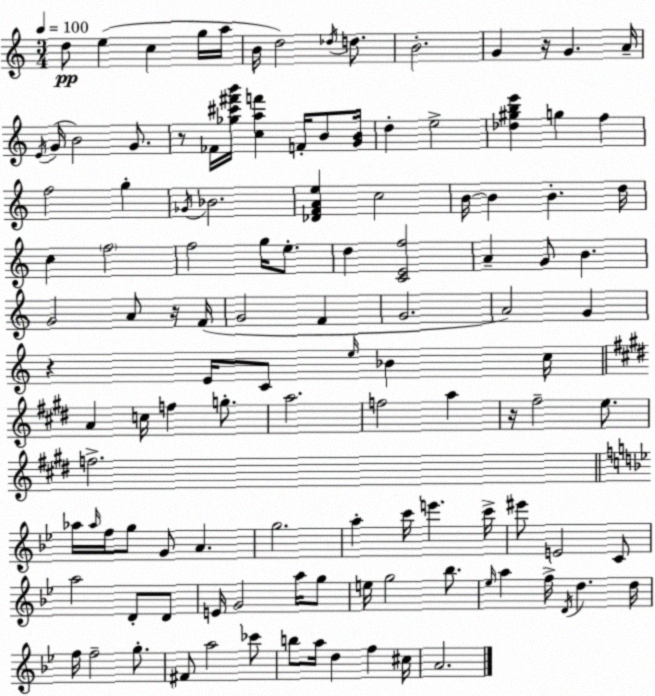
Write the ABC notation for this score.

X:1
T:
M:3/4
L:1/8
Q:1/4=100
K:C
!pp!d (e2 c2 g/2 a/2 | B/2 d4) {/_d/2} =d3/2 | .B6 | G2 z/2 G3 !tenuto!A/2 |
{/E/2} (G/2 B4) G3/2 | z _F/2 [_g^c'^f'b']/2 [=ca=f']2 .=F/2 B [=GB]/2 | .d2 !accent!e4 | [_d^gbe']2 =g2 f2 |
f4 .g2 | {/_G/2} _B6 | [_DFAe]2 c4 | B/2- B2 .B3 d/2 |
c2 f4 | f4 g/2 .e3/2 | d2 [CEf]4 | !tenuto!A2 G B3 |
G4 A z/2 (F/2 | G4 F2 | G6 | A4) G2 |
z2 E/2 C {e/2} _B2 c/2 ||
K:E
A2 =c/2 =f2 .=g3/2 | a6 | =f4 a2 | z/2 !tenuto!f4 e3/2 |
!accent!=f6 ||
K:Bb
_a/2 {_a/2} f/2 g G =A3 | g6 | .a2 c'/2 =e'3 !accent!c'/2 | ^e' =E4 C |
a4 .D D | =E/2 G4 a/2 g | =e/2 g4 b3/2 | {e/2} a2 !accent!f/2 {/D/2} d3 d/2 |
f/2 !tenuto!f4 .g3/2 | ^F a4 _c' | =b a/2 d2 f2 ^c/2 | A6 |]